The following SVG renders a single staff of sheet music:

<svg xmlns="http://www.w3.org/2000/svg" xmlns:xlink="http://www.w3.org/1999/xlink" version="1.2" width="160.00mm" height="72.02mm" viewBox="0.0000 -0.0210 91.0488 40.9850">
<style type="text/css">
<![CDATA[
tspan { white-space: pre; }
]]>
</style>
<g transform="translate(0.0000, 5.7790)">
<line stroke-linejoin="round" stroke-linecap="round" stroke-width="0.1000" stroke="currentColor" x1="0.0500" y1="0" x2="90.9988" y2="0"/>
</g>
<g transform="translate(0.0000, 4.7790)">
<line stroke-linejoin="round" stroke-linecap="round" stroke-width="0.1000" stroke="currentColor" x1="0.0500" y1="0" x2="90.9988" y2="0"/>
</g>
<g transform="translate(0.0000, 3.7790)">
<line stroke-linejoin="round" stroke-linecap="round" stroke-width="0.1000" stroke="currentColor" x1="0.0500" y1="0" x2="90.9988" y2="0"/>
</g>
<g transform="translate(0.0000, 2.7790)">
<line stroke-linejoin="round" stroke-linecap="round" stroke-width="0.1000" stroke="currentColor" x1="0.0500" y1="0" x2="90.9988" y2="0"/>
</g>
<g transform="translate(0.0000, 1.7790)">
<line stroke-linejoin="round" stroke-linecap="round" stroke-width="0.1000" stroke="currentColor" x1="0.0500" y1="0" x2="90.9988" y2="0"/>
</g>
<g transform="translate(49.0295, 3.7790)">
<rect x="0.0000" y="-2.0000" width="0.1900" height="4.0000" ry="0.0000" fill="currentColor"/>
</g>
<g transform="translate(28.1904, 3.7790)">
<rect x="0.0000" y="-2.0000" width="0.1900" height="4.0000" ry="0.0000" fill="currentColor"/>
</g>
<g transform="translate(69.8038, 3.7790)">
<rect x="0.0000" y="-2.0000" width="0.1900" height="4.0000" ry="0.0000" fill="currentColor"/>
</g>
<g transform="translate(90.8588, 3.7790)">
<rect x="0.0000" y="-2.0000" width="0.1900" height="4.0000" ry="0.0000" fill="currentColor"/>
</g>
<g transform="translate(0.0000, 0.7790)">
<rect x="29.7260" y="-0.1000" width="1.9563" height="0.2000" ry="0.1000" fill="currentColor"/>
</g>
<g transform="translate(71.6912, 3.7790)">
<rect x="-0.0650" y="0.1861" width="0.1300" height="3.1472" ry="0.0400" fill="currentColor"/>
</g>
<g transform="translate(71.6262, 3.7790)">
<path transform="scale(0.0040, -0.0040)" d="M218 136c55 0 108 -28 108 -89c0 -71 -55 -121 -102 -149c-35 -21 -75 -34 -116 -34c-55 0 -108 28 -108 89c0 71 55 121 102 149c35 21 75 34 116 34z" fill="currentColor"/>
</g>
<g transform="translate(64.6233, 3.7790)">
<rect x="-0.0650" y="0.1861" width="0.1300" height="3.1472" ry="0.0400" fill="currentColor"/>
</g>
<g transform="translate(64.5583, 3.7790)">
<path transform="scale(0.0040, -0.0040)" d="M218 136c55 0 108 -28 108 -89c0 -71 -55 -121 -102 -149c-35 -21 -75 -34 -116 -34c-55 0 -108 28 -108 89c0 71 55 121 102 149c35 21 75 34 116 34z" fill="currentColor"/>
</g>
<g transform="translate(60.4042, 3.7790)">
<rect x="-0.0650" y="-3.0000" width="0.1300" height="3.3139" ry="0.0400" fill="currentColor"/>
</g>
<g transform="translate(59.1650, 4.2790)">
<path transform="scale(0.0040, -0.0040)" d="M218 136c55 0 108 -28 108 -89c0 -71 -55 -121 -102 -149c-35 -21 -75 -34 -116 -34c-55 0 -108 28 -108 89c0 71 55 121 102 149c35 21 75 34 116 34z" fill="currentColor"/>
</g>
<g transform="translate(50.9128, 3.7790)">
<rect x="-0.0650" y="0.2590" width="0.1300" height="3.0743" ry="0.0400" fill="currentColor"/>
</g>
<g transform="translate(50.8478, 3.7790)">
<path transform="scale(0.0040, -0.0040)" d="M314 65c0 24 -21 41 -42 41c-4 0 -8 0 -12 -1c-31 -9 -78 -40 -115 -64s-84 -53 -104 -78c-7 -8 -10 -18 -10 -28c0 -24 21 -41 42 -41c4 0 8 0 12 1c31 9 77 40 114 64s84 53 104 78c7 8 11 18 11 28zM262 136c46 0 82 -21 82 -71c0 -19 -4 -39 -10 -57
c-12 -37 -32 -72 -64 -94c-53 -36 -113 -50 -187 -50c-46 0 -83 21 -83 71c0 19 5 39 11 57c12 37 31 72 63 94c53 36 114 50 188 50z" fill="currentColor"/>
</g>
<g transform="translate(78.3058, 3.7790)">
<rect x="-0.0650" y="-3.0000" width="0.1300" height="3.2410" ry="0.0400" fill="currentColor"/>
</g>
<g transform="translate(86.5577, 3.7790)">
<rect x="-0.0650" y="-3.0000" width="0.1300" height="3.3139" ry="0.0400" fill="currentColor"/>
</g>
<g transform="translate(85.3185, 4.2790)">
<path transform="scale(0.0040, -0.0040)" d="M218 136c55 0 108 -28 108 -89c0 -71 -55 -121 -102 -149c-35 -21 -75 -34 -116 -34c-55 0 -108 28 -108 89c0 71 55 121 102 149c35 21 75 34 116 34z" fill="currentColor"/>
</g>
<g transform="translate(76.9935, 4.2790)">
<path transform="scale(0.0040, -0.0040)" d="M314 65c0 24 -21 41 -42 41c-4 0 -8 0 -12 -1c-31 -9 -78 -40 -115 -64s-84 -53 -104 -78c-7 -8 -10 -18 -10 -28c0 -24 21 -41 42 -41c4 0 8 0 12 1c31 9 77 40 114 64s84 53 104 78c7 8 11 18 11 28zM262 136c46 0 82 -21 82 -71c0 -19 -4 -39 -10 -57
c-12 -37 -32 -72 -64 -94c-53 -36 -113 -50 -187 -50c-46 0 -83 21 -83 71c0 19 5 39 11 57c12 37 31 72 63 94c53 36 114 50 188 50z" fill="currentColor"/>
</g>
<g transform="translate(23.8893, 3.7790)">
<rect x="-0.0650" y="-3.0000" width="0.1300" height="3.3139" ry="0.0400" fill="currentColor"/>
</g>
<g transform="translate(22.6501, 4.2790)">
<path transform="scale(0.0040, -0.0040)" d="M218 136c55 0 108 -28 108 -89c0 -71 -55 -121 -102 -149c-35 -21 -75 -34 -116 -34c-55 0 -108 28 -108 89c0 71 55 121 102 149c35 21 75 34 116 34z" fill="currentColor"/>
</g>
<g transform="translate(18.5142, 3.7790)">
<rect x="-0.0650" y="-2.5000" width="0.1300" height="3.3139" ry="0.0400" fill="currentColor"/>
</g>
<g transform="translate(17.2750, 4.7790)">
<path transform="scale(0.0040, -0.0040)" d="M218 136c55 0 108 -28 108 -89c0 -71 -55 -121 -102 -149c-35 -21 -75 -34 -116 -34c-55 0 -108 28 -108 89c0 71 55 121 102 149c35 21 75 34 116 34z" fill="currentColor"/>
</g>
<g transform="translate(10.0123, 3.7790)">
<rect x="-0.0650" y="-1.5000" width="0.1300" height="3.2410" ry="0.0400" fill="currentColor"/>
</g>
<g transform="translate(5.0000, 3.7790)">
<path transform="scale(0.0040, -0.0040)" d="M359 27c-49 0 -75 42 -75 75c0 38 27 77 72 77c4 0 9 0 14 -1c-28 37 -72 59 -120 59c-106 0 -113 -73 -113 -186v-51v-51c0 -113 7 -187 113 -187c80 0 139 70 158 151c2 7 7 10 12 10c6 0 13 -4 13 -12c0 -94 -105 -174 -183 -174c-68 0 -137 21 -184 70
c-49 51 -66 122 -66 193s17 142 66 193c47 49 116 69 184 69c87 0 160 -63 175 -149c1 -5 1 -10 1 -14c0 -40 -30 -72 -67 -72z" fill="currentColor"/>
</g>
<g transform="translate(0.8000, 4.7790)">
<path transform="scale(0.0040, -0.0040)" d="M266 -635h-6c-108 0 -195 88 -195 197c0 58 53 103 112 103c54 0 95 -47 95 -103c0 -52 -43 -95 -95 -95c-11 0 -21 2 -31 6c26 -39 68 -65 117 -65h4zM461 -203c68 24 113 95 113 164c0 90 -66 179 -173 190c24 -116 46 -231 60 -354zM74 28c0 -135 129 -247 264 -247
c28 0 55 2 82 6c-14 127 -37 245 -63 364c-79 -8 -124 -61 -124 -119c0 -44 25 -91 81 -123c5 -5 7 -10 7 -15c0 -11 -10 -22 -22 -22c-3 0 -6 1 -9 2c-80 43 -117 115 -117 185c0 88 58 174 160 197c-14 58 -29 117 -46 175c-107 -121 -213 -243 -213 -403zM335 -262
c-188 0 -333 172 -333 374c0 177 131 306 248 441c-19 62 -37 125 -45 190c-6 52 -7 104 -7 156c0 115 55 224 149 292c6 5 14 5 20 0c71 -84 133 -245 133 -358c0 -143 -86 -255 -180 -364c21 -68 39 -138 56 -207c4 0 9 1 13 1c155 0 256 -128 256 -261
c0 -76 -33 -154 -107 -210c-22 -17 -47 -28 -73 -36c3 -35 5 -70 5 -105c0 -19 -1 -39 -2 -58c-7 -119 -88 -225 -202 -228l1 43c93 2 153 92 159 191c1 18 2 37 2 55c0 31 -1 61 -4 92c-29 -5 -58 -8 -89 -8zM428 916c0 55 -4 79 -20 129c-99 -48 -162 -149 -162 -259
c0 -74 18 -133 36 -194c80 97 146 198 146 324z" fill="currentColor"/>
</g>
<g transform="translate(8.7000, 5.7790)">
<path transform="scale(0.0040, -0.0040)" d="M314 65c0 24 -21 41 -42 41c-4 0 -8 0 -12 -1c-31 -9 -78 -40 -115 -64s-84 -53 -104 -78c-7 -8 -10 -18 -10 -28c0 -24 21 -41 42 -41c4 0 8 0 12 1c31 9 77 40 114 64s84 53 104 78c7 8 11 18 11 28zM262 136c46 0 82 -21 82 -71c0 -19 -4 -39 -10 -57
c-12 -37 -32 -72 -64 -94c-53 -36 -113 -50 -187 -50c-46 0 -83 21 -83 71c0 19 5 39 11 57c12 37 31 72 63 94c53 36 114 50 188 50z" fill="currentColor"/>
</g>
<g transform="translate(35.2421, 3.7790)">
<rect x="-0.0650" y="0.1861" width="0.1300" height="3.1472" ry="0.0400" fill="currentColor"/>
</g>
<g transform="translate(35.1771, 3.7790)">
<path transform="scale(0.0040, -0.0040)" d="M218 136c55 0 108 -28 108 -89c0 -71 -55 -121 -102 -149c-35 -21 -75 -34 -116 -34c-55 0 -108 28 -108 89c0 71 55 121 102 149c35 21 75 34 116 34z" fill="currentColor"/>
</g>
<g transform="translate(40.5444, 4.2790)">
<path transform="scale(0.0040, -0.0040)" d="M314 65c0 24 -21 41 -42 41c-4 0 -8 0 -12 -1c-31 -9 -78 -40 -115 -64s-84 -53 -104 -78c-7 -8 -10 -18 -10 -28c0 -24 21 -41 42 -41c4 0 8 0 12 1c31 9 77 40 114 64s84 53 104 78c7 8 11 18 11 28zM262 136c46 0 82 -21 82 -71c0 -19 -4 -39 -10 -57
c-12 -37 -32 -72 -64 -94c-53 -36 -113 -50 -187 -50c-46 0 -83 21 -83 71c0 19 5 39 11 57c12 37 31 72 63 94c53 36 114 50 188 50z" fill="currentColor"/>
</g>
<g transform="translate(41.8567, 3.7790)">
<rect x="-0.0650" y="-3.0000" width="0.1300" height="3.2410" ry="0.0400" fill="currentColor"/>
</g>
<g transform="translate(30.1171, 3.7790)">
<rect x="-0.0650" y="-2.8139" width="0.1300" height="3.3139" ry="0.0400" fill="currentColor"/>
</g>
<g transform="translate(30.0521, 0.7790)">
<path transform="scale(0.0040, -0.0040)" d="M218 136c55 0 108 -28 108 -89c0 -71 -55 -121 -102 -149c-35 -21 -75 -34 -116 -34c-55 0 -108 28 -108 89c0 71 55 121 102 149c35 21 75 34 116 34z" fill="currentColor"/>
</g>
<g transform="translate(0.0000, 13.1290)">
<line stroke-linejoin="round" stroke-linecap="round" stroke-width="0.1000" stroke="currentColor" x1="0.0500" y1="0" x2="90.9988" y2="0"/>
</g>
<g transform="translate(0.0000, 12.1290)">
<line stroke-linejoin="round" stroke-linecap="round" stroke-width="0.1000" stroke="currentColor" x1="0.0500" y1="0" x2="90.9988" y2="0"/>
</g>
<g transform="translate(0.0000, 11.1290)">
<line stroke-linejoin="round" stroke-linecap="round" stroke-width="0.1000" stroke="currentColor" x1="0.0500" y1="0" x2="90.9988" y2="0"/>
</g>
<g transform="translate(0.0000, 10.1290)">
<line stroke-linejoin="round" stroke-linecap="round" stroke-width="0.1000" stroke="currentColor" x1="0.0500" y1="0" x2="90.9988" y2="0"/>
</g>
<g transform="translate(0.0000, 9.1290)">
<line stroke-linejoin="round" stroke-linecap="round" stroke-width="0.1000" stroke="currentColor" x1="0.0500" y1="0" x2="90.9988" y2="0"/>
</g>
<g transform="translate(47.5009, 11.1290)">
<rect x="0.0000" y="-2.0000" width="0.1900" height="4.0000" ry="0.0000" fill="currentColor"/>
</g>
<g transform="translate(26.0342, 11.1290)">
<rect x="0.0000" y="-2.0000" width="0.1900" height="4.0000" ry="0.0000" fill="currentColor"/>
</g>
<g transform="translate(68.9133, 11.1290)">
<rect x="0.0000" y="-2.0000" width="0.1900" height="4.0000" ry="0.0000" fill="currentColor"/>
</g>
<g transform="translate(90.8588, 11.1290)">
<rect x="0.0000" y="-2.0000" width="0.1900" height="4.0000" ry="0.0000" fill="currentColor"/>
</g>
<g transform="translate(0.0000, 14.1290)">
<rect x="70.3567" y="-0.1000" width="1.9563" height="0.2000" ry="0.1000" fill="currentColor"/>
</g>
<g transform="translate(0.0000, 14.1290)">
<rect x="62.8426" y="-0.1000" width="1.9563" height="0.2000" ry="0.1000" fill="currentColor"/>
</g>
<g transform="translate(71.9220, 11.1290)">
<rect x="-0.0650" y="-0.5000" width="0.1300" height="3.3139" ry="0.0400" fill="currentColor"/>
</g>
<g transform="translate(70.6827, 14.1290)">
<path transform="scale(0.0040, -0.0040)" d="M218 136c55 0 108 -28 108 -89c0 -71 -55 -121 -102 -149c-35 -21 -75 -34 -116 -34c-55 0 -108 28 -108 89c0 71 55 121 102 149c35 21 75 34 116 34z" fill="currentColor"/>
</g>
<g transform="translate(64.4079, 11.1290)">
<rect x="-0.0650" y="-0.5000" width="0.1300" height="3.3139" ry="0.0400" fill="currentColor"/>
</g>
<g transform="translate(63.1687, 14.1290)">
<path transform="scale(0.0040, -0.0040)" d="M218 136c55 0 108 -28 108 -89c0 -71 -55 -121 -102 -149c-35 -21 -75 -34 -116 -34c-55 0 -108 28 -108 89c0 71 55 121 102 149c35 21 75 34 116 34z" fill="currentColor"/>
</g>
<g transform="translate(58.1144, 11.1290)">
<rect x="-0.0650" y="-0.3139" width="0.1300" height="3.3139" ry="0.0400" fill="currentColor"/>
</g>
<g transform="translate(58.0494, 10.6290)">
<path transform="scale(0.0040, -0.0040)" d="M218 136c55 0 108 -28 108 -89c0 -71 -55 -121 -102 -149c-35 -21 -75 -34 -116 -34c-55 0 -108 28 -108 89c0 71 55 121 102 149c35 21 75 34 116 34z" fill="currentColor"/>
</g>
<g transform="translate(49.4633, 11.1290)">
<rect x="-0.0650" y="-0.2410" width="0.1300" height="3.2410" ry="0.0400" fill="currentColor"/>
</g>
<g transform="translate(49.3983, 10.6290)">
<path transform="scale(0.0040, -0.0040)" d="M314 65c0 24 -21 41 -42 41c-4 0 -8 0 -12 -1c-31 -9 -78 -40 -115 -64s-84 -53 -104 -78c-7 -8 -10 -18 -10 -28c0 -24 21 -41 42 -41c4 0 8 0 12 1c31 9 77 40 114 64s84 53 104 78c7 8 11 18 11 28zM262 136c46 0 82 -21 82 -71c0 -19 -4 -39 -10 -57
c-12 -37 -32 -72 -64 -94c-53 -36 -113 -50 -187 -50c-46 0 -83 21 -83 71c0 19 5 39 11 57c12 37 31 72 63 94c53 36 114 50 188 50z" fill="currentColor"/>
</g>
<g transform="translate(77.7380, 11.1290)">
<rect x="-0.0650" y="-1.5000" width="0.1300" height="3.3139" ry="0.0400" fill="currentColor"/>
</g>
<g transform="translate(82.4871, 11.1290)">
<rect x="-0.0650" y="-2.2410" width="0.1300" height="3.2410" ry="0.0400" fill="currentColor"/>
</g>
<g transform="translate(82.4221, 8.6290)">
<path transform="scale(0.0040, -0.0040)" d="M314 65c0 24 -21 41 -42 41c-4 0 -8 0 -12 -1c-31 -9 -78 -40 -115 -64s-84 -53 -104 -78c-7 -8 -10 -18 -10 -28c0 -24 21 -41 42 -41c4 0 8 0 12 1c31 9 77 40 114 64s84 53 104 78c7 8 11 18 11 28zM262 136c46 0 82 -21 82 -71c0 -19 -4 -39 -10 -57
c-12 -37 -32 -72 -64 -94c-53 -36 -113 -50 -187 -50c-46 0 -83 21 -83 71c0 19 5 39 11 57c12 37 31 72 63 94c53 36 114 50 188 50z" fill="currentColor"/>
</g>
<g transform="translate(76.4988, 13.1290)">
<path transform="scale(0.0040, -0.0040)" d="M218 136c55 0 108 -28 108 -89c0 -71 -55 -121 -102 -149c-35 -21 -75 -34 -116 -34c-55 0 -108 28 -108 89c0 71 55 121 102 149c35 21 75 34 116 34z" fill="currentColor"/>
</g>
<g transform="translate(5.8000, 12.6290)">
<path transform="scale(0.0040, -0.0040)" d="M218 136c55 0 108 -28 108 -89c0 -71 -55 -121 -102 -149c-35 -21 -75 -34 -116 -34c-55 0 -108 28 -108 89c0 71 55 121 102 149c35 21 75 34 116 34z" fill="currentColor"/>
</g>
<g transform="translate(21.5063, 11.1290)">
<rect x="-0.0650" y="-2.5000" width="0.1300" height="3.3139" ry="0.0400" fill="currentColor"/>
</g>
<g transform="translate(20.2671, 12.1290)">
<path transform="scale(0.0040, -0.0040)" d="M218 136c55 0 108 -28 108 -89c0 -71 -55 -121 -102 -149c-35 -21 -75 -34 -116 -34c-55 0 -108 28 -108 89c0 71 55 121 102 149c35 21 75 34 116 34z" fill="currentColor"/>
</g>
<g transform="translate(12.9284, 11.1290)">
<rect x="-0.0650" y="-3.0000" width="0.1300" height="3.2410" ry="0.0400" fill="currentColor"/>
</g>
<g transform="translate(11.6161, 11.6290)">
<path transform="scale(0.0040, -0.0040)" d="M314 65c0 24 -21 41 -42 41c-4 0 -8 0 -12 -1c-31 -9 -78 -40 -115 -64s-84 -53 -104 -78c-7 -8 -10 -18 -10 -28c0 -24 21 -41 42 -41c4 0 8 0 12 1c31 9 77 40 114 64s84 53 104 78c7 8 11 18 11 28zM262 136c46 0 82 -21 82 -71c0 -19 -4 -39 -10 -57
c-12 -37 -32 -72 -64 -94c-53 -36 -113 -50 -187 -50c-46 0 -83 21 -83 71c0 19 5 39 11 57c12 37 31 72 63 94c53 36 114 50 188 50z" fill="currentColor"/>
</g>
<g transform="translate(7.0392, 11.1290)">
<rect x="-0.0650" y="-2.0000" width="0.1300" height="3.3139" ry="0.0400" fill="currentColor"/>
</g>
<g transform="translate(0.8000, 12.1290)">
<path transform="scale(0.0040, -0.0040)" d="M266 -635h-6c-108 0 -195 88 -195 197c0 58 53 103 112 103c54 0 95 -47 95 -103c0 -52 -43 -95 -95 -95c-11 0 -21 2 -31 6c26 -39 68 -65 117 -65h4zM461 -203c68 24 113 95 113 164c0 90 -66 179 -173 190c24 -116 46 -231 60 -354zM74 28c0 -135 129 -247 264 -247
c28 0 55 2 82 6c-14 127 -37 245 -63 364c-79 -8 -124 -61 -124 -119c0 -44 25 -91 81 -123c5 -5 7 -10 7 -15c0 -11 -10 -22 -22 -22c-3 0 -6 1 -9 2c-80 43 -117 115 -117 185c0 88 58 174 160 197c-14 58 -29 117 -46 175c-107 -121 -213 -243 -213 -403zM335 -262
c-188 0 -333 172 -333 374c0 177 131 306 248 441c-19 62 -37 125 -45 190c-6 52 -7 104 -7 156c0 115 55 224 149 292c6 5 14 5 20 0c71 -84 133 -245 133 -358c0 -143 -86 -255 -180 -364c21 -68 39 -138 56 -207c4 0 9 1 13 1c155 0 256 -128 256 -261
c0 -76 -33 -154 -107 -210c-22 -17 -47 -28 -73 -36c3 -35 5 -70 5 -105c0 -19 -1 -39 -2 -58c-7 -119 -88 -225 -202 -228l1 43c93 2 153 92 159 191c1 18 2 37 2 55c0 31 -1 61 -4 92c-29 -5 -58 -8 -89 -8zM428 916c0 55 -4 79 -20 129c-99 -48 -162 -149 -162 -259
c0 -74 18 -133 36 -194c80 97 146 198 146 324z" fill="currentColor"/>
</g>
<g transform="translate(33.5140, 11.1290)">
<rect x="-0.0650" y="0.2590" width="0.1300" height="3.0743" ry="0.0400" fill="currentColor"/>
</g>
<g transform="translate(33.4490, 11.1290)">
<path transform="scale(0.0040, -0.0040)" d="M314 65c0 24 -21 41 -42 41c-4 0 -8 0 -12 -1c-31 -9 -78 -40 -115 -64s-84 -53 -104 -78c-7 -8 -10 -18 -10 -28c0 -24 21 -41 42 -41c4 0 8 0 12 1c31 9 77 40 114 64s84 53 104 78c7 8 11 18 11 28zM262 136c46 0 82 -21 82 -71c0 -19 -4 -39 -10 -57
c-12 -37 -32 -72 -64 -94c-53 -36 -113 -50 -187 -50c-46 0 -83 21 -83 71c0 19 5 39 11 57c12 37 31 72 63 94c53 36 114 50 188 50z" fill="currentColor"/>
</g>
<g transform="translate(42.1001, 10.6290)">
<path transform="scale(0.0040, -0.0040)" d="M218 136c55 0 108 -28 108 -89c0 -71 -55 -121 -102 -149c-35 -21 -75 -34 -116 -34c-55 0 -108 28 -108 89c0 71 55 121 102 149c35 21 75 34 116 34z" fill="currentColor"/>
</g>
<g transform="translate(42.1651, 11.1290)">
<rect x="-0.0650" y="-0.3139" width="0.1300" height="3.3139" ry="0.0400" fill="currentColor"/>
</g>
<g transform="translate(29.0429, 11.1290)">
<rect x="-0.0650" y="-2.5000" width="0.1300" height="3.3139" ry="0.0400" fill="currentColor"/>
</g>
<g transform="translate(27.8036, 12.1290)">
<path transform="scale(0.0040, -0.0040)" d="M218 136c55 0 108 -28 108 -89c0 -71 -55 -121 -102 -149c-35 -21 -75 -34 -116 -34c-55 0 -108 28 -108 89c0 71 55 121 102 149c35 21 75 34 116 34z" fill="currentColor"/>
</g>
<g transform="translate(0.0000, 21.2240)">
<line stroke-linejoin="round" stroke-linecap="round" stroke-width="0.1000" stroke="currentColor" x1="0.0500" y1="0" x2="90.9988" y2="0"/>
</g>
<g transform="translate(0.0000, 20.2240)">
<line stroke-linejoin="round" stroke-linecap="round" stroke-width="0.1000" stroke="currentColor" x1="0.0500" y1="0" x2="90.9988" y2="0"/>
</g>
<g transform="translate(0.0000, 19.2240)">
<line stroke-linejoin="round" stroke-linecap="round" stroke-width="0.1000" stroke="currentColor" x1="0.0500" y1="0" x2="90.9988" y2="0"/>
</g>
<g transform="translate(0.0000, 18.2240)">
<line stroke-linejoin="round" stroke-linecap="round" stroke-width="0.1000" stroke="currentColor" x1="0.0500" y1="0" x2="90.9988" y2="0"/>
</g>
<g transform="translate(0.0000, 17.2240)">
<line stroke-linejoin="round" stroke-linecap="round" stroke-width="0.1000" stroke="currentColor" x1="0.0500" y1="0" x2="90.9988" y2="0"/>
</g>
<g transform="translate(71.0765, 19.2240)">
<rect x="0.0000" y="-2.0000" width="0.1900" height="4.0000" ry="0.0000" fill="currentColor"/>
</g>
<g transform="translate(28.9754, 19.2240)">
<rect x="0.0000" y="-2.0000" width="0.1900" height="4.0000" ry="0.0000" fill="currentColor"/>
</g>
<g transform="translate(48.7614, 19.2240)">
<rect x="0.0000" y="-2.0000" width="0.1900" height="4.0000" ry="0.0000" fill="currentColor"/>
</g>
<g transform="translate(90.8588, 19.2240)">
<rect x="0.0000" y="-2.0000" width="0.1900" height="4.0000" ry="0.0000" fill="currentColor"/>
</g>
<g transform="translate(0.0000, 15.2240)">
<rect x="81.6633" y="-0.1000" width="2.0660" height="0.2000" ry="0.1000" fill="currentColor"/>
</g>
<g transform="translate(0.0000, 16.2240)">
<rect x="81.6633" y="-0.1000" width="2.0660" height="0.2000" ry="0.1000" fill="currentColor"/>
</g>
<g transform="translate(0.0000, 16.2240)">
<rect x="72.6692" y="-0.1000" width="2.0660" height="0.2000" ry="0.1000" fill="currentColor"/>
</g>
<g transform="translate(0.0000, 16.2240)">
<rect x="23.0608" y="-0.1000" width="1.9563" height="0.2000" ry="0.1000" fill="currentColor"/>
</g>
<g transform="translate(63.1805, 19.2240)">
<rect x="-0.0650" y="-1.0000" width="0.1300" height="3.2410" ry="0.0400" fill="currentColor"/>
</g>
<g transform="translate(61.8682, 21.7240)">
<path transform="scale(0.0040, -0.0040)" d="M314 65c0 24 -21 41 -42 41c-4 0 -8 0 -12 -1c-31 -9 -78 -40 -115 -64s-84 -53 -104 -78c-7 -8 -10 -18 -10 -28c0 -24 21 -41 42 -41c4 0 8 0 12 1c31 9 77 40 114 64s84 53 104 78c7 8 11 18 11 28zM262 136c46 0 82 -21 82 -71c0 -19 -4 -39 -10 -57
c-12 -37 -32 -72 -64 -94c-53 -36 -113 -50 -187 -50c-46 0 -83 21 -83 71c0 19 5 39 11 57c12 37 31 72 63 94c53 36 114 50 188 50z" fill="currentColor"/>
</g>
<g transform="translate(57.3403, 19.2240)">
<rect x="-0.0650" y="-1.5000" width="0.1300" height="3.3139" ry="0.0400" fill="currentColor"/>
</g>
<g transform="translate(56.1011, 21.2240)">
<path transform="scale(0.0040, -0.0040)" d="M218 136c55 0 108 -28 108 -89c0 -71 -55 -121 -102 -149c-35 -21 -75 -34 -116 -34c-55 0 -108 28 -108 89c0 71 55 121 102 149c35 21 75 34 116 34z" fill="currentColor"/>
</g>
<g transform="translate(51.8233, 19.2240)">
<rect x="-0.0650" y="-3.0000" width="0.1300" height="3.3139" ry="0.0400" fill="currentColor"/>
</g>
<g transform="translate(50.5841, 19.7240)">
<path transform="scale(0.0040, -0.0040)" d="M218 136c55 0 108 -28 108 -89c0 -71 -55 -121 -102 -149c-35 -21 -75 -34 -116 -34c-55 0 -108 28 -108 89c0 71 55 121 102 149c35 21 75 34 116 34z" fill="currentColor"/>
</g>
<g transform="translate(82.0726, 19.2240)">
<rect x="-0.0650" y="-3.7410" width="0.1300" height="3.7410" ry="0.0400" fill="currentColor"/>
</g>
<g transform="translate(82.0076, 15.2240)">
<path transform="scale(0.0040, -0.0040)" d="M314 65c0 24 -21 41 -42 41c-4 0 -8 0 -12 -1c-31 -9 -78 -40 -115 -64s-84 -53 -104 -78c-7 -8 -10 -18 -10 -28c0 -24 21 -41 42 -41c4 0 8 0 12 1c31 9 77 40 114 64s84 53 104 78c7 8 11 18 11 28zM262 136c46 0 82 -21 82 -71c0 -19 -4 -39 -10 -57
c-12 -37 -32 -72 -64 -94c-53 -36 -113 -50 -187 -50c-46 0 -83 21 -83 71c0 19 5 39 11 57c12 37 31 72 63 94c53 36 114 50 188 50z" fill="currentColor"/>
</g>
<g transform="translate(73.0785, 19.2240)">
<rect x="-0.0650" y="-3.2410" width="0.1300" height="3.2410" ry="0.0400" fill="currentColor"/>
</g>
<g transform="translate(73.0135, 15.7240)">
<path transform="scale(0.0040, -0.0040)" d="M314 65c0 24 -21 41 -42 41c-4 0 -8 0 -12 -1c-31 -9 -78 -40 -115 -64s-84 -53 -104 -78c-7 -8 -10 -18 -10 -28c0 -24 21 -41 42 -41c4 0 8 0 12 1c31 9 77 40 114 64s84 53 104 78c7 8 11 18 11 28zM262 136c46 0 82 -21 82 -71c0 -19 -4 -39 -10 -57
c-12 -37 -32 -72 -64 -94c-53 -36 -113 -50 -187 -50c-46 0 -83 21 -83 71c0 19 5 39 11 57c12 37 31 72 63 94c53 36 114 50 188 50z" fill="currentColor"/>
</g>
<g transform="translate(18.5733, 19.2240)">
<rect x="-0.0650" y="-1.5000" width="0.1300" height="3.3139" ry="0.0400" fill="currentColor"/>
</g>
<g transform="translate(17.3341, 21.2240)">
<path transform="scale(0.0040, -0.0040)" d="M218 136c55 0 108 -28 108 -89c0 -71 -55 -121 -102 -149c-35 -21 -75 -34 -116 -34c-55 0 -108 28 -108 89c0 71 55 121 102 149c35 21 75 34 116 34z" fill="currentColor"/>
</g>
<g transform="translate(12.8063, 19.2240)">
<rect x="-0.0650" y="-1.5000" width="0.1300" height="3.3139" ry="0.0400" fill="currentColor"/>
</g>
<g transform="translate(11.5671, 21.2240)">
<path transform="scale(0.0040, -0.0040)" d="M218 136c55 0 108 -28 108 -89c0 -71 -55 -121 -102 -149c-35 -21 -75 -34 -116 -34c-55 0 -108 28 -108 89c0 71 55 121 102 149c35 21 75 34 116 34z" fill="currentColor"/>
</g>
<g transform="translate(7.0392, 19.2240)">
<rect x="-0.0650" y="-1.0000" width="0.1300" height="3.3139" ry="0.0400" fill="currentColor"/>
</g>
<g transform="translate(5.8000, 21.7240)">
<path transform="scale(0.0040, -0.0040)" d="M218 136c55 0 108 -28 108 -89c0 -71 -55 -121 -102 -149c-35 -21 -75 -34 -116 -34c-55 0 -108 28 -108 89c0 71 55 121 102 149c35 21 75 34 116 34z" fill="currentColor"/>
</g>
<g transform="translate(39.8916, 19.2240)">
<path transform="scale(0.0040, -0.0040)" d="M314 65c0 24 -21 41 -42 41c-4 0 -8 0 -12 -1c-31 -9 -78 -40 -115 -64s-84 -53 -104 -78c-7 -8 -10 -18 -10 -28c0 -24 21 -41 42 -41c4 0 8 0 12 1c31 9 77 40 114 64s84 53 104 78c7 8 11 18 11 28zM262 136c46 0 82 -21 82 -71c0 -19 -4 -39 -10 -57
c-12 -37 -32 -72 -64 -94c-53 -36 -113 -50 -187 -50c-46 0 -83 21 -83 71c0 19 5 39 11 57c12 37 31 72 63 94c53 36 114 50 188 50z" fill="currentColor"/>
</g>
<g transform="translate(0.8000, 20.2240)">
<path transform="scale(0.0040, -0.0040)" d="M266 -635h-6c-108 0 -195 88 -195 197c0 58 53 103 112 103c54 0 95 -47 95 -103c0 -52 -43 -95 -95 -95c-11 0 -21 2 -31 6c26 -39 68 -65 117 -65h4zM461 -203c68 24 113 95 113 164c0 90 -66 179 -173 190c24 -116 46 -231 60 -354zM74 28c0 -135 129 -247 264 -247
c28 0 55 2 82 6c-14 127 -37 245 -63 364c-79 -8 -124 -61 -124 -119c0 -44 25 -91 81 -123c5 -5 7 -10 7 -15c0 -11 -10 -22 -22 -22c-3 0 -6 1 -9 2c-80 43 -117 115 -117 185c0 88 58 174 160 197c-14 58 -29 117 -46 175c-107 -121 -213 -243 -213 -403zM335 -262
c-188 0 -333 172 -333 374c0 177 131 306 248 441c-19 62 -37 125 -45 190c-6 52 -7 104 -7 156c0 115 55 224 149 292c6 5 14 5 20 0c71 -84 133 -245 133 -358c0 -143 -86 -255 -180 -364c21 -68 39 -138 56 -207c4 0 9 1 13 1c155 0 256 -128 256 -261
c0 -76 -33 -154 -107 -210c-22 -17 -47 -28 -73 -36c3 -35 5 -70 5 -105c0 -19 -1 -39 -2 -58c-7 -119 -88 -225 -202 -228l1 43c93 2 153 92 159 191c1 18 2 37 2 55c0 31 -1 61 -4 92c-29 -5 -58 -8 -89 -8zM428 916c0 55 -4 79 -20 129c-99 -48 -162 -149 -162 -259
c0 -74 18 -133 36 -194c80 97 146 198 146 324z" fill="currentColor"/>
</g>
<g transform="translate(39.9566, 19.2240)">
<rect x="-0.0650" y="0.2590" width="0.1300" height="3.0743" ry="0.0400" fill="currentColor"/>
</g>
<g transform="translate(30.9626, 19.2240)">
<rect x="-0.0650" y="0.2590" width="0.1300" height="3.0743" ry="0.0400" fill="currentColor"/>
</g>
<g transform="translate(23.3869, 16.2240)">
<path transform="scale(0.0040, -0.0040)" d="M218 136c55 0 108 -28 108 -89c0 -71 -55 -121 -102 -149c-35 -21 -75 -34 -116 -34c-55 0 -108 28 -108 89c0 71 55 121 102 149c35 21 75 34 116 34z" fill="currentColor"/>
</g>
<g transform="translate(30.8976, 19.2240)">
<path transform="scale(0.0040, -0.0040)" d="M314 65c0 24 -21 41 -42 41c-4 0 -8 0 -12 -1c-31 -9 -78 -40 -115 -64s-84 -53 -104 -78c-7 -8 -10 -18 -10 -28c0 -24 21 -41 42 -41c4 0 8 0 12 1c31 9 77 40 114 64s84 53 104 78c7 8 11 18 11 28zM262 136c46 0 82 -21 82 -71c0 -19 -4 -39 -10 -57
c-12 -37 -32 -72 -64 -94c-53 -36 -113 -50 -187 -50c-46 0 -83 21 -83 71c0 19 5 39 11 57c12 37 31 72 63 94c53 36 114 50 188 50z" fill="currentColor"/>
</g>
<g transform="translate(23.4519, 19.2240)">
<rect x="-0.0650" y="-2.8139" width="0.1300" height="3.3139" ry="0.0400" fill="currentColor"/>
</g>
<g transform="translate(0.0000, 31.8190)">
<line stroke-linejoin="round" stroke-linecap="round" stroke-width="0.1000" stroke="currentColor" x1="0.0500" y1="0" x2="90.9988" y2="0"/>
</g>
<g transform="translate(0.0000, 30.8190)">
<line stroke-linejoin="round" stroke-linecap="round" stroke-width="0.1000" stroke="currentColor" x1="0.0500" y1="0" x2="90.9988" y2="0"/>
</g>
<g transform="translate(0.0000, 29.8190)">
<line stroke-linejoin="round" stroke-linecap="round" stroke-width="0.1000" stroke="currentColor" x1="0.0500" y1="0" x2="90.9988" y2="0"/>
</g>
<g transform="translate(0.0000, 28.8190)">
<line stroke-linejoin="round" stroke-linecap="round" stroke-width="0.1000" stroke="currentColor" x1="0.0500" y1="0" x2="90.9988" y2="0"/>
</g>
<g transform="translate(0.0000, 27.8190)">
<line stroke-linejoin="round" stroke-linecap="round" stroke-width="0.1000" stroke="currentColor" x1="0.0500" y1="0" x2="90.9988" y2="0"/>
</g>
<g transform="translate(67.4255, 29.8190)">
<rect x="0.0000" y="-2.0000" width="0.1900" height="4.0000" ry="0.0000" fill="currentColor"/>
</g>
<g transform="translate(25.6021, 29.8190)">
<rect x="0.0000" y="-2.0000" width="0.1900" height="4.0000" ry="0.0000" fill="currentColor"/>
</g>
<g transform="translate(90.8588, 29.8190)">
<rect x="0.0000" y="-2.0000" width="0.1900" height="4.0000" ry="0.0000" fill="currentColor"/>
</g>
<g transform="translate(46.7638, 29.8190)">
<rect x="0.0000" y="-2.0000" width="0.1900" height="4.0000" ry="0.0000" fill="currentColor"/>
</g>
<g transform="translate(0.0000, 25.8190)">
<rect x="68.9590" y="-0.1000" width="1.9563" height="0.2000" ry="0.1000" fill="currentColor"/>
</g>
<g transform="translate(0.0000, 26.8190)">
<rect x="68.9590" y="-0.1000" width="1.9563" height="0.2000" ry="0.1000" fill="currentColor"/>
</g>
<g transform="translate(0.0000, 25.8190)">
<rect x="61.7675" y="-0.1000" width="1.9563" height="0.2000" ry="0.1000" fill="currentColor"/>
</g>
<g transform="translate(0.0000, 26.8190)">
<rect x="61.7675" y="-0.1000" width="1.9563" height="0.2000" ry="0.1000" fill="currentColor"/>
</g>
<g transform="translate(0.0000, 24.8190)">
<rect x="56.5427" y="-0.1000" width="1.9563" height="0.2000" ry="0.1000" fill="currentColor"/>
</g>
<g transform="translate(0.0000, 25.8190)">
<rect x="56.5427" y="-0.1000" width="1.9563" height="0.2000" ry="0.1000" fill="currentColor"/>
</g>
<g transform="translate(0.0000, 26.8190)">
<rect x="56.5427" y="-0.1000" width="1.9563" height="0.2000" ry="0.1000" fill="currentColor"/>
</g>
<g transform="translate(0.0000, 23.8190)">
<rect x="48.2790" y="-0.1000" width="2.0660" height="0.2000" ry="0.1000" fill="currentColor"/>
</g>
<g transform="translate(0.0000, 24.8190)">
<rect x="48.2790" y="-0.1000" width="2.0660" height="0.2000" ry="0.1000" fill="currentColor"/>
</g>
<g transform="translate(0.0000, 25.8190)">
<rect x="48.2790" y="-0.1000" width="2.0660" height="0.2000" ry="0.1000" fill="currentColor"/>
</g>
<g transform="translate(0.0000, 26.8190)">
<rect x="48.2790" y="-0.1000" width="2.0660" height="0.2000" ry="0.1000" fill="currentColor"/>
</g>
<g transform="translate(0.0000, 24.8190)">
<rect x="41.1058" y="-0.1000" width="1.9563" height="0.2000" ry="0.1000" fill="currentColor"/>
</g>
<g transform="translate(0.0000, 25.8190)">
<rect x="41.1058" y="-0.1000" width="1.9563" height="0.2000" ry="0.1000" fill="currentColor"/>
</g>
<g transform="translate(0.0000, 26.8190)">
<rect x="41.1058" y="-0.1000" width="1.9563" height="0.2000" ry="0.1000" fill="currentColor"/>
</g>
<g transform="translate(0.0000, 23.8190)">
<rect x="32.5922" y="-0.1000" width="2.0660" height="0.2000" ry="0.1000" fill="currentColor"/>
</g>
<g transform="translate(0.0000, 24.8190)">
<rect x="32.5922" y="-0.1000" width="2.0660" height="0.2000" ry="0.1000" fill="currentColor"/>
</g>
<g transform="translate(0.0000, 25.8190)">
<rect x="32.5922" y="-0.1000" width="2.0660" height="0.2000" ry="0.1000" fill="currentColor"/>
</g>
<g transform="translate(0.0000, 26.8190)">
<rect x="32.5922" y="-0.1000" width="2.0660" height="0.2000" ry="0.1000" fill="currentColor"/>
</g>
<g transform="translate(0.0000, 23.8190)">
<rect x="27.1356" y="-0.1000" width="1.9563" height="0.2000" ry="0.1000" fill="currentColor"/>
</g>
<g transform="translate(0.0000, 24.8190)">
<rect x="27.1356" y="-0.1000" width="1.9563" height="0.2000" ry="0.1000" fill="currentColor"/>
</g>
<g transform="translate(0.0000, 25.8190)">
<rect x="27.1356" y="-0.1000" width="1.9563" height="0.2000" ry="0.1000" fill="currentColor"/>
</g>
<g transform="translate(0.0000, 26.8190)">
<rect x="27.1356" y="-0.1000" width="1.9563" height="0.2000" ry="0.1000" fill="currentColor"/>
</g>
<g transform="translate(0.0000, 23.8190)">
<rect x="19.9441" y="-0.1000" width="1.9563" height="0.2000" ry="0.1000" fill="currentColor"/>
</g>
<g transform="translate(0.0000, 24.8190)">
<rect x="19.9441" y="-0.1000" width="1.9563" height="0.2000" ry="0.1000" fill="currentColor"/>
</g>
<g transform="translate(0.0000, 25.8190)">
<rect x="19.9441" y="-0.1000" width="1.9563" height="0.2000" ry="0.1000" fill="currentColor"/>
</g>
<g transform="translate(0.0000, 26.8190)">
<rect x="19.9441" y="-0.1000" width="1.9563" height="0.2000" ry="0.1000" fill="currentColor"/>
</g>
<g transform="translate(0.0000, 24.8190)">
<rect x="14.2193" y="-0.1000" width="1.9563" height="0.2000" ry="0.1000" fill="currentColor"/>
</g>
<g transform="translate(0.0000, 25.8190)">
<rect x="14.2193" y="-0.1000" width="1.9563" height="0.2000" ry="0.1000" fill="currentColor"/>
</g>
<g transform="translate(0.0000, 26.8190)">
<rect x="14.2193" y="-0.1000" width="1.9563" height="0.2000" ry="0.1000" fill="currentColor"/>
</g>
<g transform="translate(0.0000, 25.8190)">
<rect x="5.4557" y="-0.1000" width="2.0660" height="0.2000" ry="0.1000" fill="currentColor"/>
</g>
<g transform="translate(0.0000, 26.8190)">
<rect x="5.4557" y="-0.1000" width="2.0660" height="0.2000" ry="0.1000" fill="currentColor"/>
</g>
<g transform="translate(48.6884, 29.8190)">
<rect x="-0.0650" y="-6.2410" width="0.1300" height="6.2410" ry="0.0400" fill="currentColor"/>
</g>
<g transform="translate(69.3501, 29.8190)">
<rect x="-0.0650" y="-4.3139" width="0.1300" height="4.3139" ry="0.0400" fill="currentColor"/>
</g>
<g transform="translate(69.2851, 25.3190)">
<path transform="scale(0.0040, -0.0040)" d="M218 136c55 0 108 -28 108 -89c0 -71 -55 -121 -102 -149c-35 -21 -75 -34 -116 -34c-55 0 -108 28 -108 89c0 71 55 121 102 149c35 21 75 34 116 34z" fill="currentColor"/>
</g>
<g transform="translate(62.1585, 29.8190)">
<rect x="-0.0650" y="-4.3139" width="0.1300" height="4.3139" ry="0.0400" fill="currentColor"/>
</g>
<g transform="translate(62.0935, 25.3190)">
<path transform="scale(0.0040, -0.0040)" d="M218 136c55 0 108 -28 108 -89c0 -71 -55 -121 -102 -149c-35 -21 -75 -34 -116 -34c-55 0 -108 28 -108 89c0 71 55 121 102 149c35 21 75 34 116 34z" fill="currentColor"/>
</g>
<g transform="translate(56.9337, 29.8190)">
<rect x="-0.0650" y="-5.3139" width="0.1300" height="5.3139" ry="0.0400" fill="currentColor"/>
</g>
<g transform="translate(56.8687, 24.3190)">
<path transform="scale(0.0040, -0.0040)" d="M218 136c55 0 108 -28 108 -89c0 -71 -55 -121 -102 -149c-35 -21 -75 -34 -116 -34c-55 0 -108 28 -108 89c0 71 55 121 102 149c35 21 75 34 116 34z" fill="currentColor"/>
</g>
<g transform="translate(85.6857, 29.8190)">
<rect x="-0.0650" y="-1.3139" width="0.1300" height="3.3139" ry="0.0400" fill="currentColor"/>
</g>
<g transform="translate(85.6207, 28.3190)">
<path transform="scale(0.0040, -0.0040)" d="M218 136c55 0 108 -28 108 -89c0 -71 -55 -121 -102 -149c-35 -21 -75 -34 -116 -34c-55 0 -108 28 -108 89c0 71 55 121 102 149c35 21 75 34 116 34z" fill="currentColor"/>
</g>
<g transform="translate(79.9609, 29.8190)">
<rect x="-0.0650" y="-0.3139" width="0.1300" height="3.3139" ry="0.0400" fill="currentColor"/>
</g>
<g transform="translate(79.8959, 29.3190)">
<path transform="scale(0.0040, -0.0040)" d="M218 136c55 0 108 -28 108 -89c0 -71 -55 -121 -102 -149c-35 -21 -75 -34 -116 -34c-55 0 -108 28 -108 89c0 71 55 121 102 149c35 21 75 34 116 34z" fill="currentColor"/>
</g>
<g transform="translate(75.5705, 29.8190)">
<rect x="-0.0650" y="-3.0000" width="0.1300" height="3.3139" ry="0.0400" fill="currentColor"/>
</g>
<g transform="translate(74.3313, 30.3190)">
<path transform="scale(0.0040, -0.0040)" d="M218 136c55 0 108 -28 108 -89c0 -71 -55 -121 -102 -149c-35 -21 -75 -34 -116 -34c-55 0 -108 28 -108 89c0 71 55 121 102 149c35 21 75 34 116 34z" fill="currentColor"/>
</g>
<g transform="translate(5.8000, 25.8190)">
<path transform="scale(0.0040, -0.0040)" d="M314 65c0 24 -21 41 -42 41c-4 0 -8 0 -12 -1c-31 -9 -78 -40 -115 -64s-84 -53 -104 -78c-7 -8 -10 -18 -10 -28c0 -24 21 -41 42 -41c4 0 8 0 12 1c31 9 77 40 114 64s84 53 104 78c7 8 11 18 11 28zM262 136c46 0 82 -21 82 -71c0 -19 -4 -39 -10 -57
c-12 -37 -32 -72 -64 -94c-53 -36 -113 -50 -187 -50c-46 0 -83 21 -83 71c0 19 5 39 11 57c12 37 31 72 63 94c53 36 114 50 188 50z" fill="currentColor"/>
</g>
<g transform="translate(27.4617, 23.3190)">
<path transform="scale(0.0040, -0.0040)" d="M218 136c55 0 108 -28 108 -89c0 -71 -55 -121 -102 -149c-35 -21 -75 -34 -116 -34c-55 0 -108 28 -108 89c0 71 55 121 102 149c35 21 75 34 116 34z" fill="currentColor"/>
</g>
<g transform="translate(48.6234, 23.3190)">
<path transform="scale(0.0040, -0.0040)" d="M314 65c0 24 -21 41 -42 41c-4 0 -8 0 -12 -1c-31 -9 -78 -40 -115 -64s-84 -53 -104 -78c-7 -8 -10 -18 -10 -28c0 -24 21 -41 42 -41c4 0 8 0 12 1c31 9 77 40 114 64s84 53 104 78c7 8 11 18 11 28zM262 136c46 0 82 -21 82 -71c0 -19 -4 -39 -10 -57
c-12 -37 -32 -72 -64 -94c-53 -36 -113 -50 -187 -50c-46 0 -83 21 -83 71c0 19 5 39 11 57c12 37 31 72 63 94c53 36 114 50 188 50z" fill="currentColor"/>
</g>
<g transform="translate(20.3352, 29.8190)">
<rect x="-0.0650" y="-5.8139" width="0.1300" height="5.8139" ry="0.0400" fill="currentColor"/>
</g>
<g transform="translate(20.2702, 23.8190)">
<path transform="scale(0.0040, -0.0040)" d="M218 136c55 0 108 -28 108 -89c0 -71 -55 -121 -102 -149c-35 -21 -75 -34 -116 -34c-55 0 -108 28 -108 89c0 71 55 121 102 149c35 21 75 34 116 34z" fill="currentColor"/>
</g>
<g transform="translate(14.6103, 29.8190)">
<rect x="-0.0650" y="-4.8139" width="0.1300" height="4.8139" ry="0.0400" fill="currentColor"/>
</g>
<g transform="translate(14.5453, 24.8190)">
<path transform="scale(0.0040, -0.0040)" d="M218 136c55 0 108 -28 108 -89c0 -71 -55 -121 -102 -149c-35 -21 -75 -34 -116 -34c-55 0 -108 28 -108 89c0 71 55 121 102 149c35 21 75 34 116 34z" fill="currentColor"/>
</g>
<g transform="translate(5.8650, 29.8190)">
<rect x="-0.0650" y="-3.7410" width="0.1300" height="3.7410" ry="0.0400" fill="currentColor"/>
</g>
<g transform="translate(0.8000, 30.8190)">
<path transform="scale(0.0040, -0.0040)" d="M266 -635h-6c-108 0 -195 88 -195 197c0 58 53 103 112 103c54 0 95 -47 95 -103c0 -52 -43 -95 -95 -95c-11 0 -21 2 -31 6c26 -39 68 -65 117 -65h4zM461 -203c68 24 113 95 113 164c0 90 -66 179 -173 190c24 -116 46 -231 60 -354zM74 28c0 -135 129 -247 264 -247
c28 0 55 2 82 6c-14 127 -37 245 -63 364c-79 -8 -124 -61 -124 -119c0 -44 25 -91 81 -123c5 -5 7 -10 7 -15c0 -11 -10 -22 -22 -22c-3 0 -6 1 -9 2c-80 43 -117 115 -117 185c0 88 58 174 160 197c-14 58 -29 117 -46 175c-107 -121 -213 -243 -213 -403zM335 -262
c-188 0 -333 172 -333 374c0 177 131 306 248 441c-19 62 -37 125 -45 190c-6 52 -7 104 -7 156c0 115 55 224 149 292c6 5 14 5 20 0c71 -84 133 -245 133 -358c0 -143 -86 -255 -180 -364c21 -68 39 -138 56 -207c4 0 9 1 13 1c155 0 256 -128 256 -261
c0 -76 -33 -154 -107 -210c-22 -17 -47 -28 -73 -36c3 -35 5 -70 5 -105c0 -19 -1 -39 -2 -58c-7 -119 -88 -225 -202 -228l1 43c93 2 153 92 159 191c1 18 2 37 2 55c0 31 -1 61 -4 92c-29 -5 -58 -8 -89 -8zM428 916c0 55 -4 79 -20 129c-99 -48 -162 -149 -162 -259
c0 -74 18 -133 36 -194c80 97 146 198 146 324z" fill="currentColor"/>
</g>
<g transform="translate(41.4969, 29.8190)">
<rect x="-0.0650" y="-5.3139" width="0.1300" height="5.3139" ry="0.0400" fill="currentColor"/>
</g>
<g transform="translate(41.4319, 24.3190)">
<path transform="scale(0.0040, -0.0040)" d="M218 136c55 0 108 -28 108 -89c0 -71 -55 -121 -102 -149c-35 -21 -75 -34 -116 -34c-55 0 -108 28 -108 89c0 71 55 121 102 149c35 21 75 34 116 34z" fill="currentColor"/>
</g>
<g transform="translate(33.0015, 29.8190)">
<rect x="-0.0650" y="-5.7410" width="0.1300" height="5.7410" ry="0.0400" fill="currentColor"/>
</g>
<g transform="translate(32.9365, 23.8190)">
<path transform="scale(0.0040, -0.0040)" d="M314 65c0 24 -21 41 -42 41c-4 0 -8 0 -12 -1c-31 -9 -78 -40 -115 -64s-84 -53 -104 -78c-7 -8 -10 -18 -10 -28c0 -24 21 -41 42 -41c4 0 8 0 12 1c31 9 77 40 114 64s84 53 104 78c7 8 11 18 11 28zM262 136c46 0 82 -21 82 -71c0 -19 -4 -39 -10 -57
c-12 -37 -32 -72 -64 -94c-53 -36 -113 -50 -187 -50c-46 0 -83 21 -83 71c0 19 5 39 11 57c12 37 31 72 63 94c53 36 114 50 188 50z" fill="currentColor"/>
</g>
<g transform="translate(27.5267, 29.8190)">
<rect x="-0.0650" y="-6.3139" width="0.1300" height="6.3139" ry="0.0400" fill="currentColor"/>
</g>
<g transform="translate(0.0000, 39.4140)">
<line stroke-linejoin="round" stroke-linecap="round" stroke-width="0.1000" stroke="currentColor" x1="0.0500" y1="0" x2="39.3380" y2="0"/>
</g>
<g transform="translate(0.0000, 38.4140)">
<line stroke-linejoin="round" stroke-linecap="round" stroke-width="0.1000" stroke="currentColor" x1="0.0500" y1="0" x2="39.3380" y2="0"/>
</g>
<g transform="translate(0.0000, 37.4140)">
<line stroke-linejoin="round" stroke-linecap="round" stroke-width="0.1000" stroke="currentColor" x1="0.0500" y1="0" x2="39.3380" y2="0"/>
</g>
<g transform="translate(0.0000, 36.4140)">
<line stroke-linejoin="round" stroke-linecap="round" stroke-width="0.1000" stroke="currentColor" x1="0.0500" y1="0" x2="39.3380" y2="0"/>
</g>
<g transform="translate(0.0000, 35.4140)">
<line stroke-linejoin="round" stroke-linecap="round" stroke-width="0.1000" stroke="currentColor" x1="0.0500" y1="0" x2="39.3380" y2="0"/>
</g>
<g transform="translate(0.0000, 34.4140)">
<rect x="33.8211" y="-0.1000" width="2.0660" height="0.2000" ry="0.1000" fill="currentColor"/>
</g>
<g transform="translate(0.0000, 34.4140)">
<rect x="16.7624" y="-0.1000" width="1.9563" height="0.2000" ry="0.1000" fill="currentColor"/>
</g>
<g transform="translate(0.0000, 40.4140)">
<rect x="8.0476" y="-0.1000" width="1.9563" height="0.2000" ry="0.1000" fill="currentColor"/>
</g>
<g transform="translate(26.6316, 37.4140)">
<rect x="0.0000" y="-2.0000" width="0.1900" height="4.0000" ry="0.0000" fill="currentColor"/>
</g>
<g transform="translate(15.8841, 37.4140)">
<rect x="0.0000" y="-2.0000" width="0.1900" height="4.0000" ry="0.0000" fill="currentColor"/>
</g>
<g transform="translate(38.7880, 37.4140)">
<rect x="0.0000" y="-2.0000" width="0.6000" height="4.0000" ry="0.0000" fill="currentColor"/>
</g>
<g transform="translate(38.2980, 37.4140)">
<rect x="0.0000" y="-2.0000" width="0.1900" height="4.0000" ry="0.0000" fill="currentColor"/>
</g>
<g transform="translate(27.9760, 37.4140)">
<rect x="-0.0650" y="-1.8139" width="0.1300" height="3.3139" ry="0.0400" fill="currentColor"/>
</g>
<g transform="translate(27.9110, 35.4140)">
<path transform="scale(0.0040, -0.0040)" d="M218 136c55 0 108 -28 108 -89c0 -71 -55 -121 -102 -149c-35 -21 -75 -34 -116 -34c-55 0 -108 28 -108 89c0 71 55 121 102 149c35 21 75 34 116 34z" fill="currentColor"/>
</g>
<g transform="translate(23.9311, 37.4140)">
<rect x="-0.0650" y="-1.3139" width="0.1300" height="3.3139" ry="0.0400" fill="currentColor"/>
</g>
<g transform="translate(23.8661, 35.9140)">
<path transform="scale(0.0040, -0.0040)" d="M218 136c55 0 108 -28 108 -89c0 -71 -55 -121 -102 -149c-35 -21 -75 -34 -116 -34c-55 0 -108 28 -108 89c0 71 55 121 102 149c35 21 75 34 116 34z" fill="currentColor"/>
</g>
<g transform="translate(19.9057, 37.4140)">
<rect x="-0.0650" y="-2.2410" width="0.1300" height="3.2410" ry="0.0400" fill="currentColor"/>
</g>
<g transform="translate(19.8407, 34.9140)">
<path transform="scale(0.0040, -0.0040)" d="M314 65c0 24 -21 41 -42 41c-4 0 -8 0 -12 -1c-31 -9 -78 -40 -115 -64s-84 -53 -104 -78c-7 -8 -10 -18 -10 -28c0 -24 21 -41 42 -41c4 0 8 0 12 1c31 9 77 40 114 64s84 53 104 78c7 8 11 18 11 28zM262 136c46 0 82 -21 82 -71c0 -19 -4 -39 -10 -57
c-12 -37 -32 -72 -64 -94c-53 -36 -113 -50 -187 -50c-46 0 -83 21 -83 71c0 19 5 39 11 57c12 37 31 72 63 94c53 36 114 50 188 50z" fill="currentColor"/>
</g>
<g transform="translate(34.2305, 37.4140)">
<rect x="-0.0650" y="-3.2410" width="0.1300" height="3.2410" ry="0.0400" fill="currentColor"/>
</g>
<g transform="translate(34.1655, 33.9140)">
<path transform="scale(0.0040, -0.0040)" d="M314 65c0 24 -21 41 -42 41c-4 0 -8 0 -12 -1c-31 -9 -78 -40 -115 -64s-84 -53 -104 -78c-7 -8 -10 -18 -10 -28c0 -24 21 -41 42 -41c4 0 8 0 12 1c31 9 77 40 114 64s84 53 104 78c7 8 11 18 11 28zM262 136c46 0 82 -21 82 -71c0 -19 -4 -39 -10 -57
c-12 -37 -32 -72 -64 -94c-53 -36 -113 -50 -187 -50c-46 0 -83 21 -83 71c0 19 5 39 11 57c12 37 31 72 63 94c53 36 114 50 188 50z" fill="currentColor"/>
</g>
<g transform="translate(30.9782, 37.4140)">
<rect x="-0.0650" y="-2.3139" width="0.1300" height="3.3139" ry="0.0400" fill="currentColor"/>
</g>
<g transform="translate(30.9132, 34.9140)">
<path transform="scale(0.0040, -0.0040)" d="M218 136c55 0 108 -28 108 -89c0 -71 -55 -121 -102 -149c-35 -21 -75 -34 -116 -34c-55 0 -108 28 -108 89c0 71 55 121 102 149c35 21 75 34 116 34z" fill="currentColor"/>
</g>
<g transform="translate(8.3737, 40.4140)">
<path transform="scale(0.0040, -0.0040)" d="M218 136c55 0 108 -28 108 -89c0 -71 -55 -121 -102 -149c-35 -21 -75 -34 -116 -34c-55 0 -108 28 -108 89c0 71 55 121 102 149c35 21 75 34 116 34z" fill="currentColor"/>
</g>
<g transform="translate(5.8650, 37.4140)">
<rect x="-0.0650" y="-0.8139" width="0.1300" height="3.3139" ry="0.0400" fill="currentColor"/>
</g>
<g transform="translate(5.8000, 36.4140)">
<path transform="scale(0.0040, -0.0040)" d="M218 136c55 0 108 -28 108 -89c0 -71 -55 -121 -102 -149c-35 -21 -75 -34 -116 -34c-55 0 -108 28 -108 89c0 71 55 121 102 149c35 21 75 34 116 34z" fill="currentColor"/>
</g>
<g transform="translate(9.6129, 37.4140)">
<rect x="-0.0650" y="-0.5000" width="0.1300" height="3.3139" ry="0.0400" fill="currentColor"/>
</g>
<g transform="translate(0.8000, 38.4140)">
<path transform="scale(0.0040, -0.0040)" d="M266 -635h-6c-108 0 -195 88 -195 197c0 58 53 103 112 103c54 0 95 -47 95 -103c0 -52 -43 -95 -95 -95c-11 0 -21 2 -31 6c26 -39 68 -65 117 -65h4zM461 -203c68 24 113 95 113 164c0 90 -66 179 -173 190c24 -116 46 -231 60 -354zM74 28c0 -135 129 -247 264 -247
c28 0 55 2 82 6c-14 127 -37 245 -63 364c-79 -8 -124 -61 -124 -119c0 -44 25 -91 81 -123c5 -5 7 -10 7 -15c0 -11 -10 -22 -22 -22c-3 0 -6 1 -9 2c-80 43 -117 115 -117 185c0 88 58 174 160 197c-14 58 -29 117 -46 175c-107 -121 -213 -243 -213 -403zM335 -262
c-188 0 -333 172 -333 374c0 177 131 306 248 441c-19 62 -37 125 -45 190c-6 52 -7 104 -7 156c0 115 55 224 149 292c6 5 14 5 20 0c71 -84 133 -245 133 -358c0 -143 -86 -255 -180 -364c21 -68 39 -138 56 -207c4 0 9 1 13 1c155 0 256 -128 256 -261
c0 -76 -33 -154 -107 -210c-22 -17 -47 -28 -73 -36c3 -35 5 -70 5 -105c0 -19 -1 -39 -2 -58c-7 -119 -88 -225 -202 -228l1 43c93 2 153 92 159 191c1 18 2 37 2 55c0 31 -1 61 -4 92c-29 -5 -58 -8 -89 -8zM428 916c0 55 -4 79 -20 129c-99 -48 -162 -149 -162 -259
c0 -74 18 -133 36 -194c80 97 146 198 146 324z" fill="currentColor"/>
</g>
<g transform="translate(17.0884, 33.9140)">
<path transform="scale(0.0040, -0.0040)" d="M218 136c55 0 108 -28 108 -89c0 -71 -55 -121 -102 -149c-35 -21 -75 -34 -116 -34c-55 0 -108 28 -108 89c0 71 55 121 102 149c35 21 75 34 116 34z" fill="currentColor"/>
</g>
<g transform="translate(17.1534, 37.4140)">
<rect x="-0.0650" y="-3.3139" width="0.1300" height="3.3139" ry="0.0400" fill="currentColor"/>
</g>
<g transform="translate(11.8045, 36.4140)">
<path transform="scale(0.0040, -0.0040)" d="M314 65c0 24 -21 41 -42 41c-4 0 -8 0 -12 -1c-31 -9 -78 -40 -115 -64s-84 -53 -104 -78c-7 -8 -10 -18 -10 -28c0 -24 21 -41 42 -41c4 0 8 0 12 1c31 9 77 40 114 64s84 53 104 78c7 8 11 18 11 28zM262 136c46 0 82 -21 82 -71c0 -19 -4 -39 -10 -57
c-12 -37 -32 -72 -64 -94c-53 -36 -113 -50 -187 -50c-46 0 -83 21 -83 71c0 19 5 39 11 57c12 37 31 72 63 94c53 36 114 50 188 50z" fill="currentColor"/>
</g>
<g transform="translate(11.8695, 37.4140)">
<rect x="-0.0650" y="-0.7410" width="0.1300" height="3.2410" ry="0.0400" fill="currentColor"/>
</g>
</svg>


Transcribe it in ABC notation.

X:1
T:
M:C
L:1/8
K:C
E4 G2 A2 | a2 B2 A4 | B4 A2 B2 | B2 A4 A2 |
F2 A4 G2 | G2 B4 c2 | c4 c2 C2 | C2 E2 g4 |
D2 E2 E2 a2 | B4 B4 | A2 E2 D4 | b4 c'4 |
c'4 e'2 g'2 | a'2 g'4 f'2 | a'4 f'2 d'2 | d'2 A2 c2 e2 |
d2 C2 d4 | b2 g4 e2 | f2 g2 b4 |]